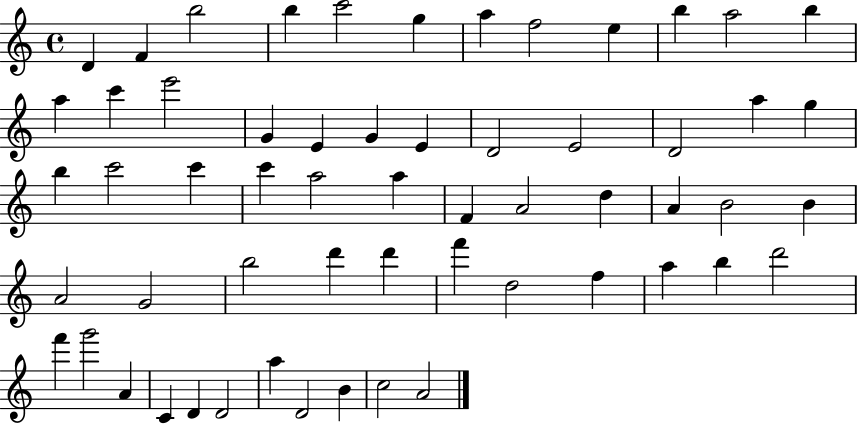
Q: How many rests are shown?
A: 0